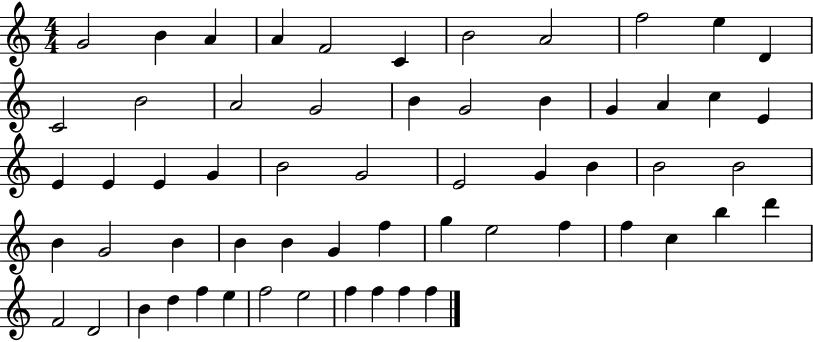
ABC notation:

X:1
T:
M:4/4
L:1/8
K:C
G4 B2 A2 | A2 F4 C2 | B4 A4 | f4 e2 D2 |
C4 B4 | A4 G4 | B2 G4 B2 | G2 A2 c2 E2 |
E2 E2 E2 G2 | B4 G4 | E4 G2 B2 | B4 B4 |
B2 G4 B2 | B2 B2 G2 f2 | g2 e4 f2 | f2 c2 b2 d'2 |
F4 D4 | B2 d2 f2 e2 | f4 e4 | f2 f2 f2 f2 |]